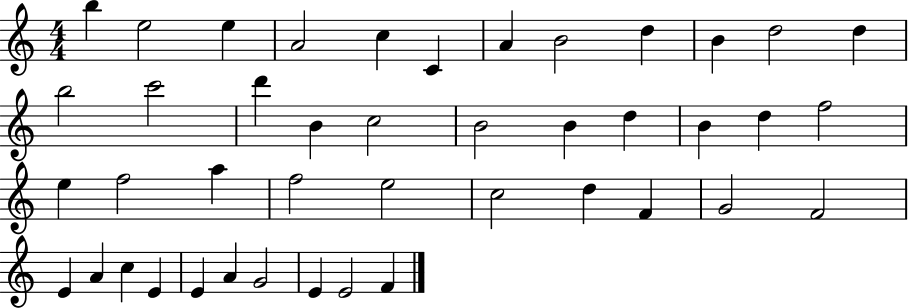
B5/q E5/h E5/q A4/h C5/q C4/q A4/q B4/h D5/q B4/q D5/h D5/q B5/h C6/h D6/q B4/q C5/h B4/h B4/q D5/q B4/q D5/q F5/h E5/q F5/h A5/q F5/h E5/h C5/h D5/q F4/q G4/h F4/h E4/q A4/q C5/q E4/q E4/q A4/q G4/h E4/q E4/h F4/q